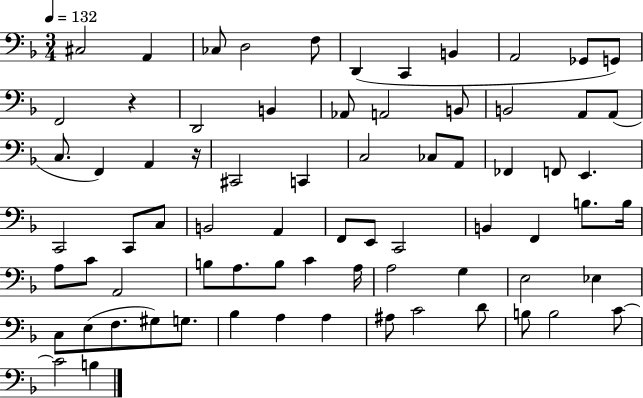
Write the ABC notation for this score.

X:1
T:
M:3/4
L:1/8
Q:1/4=132
K:F clef=bass
^C,4 A,,2 | _C, D,4 F, | (D,,2 C,,2 =B,,2 | A,,4 _G,, =G,,) |
F,,4 z2 | D,,4 =B,,2 | _A,, =A,,4 =B,, | =B,,4 A,, (A,, |
C,3/2 F,,2) A,,2 z/2 | ^C,,4 =C,,2 | C,4 _C, A,, | _F,,2 =F,, E,,3 |
C,,4 C,, C, | =B,,4 A,,2 | F,, E,, C,,4 | =B,,2 F,,2 =B,3/2 =B,/2 |
A, C A,,4 | =B, A,3/2 =B, C2 A,/2 | A,4 G,2 | E,4 _E,2 |
C, (E, F,3/2 ^G,) =G,3/2 | B,2 A,2 A,2 | ^A, C4 D | =B, =B,4 C- |
C4 =B,2 |]